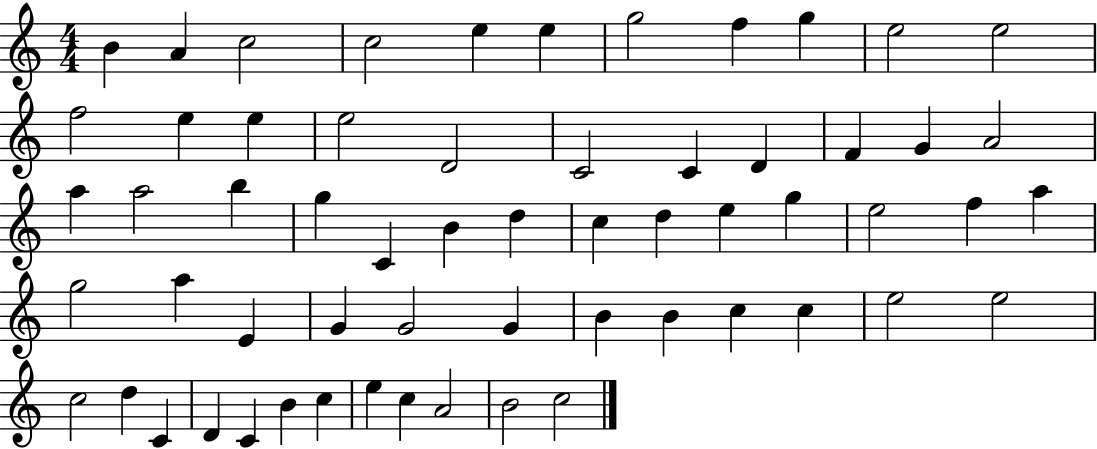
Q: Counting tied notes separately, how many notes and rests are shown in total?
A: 60